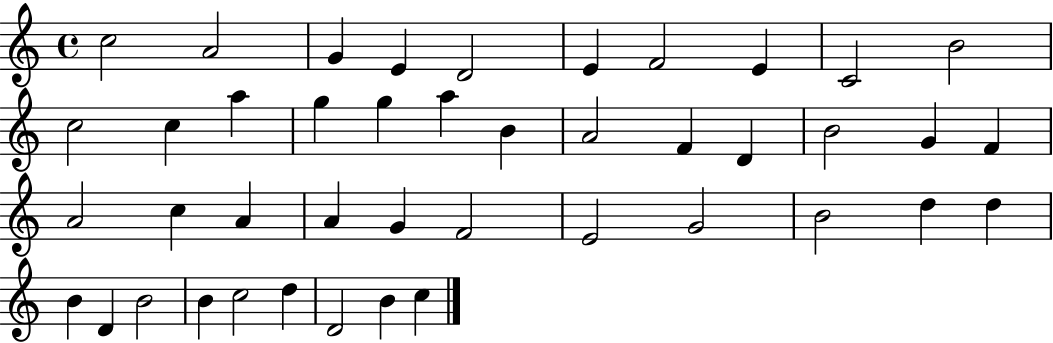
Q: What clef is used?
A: treble